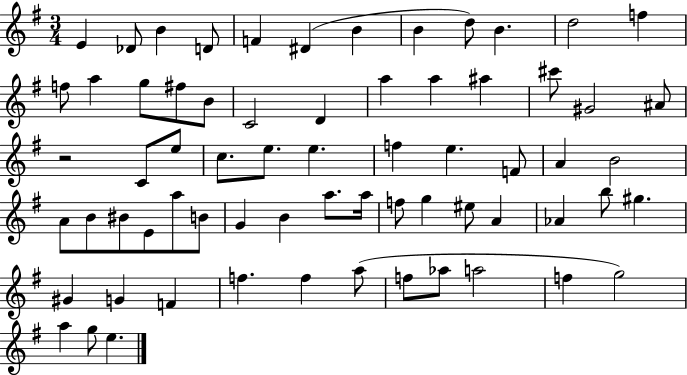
X:1
T:
M:3/4
L:1/8
K:G
E2 _D B2 =D | =F2 (^D2 B2 | B2 d) B3 | d4 =f2 |
=f a2 g ^f B | C4 D2 | a2 a2 ^a2 | ^c' ^G4 ^A |
z4 C e | c3/2 e3/2 e3 | =f2 e3 =F | A2 B4 |
A B ^B E a =B | G2 B2 a3/2 a/2 | =f g2 ^e A2 | _A2 b ^g3 |
^G2 =G2 =F2 | =f3 =f2 (a | =f _a =a4 | =f2 g4) |
a2 g e3 |]